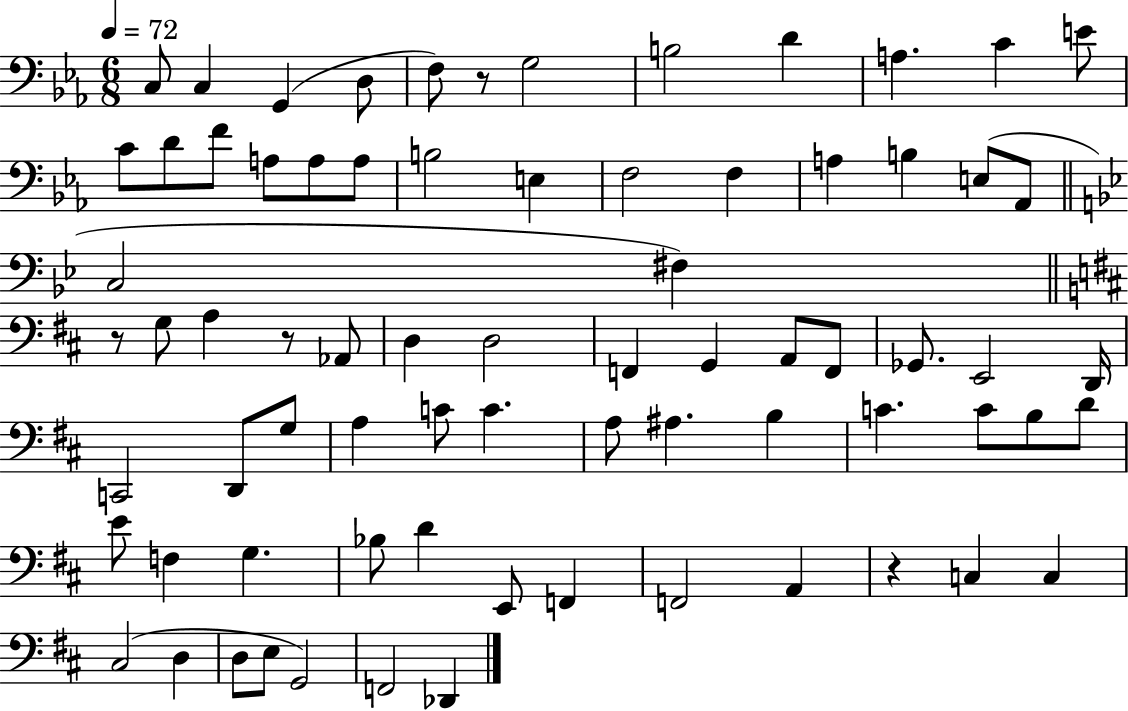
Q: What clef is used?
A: bass